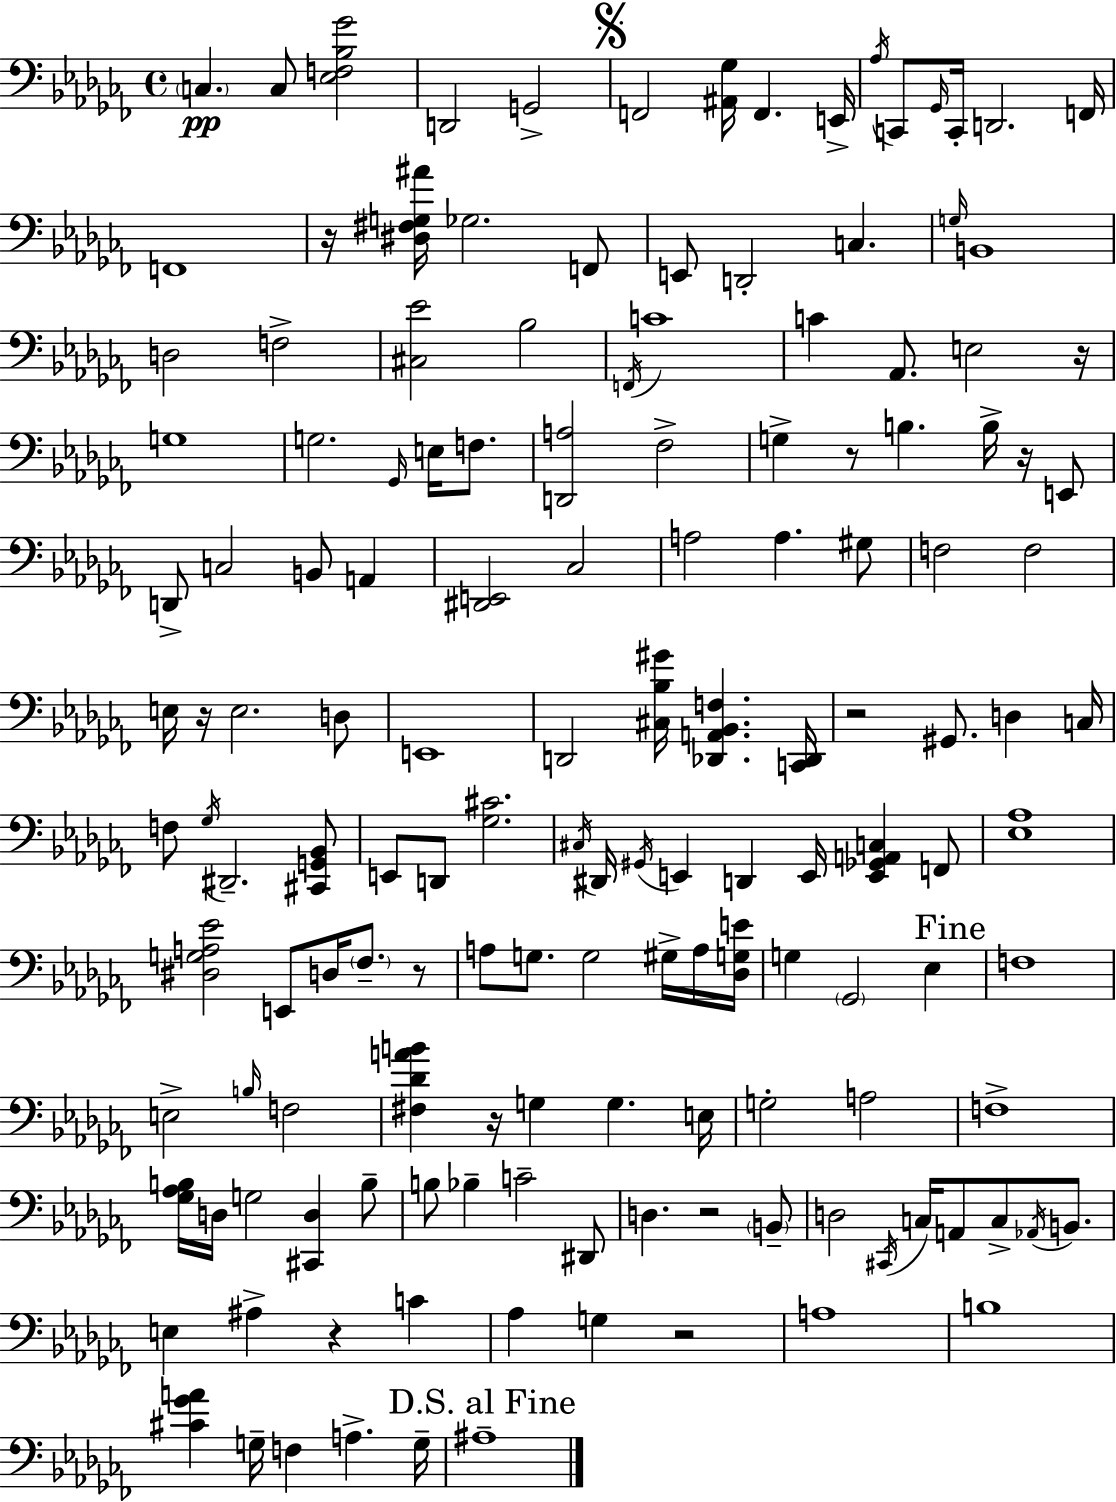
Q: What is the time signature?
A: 4/4